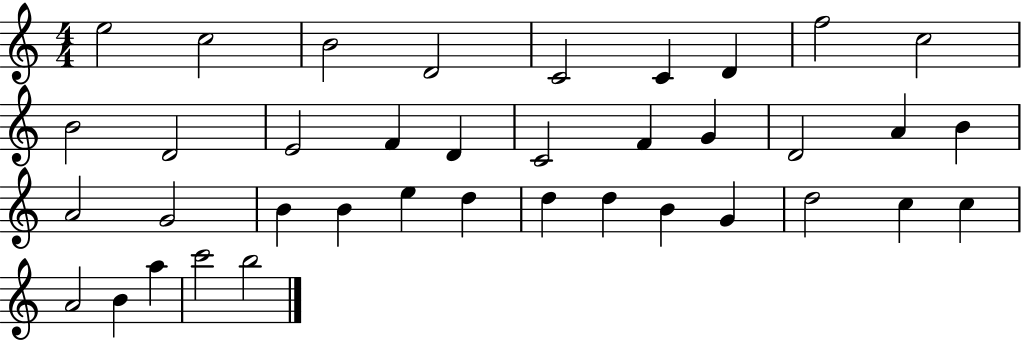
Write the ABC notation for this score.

X:1
T:
M:4/4
L:1/8
K:C
e4 c4 | B4 D4 | C4 C2 D2 | f4 c4 |
B4 D4 | E4 F2 D2 | C4 F2 G2 | D4 A2 B2 |
A4 G4 | B2 B2 e2 d2 | d2 d2 B2 G2 | d4 c2 c2 |
A4 B2 a2 | c'4 b4 |]